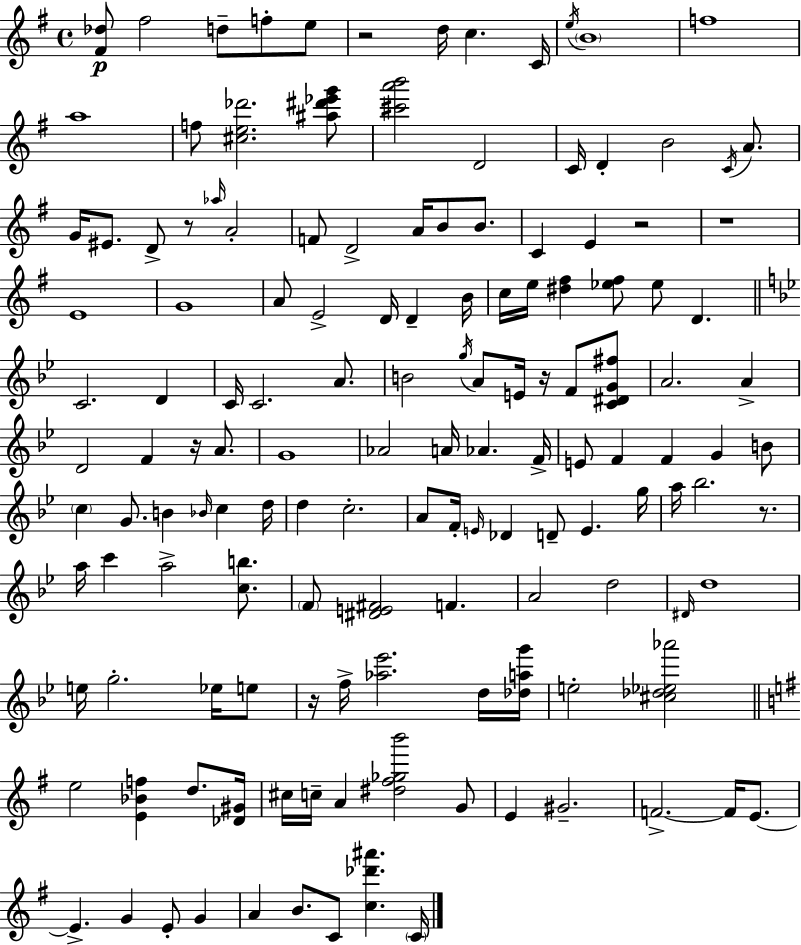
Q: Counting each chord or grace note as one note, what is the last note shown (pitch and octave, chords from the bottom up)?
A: C4